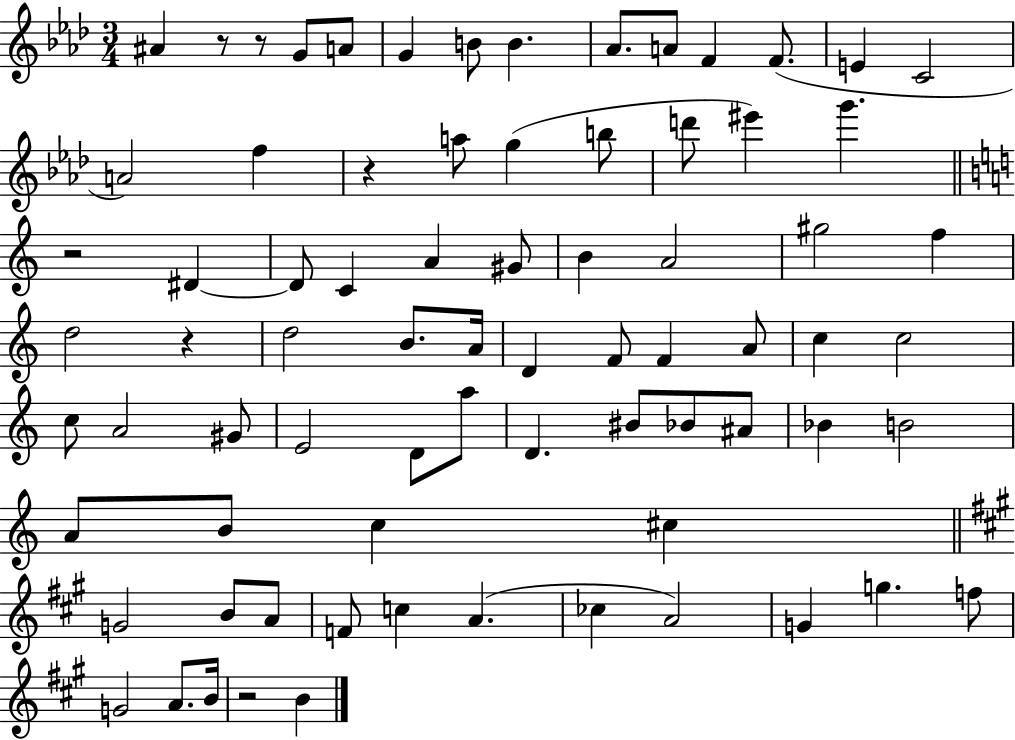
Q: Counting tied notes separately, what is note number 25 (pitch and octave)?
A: G#4